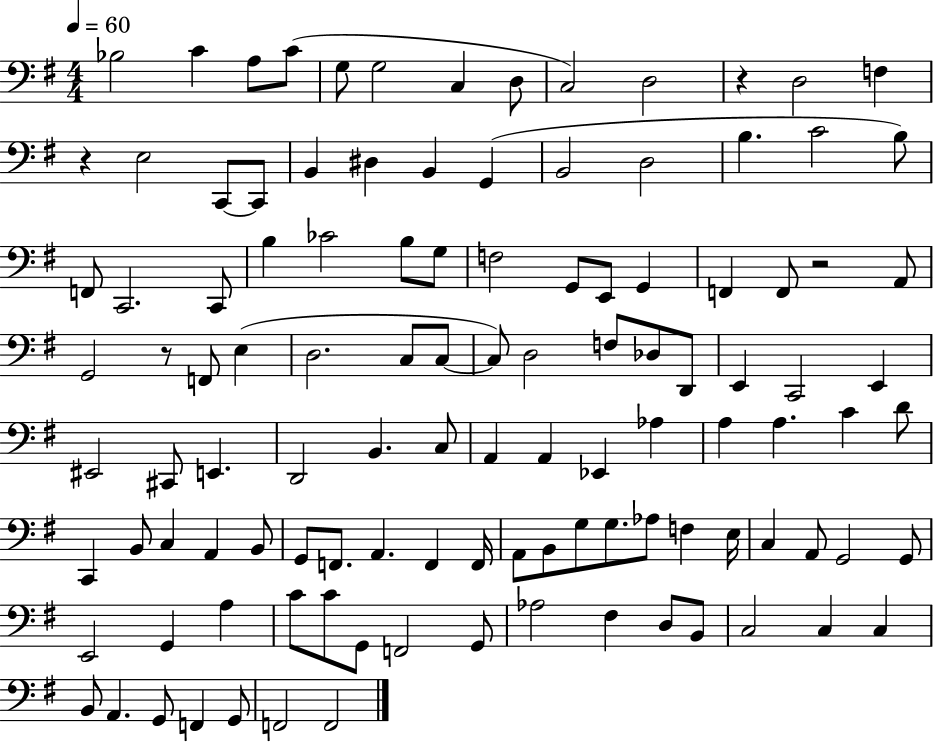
Bb3/h C4/q A3/e C4/e G3/e G3/h C3/q D3/e C3/h D3/h R/q D3/h F3/q R/q E3/h C2/e C2/e B2/q D#3/q B2/q G2/q B2/h D3/h B3/q. C4/h B3/e F2/e C2/h. C2/e B3/q Cb4/h B3/e G3/e F3/h G2/e E2/e G2/q F2/q F2/e R/h A2/e G2/h R/e F2/e E3/q D3/h. C3/e C3/e C3/e D3/h F3/e Db3/e D2/e E2/q C2/h E2/q E#2/h C#2/e E2/q. D2/h B2/q. C3/e A2/q A2/q Eb2/q Ab3/q A3/q A3/q. C4/q D4/e C2/q B2/e C3/q A2/q B2/e G2/e F2/e. A2/q. F2/q F2/s A2/e B2/e G3/e G3/e. Ab3/e F3/q E3/s C3/q A2/e G2/h G2/e E2/h G2/q A3/q C4/e C4/e G2/e F2/h G2/e Ab3/h F#3/q D3/e B2/e C3/h C3/q C3/q B2/e A2/q. G2/e F2/q G2/e F2/h F2/h